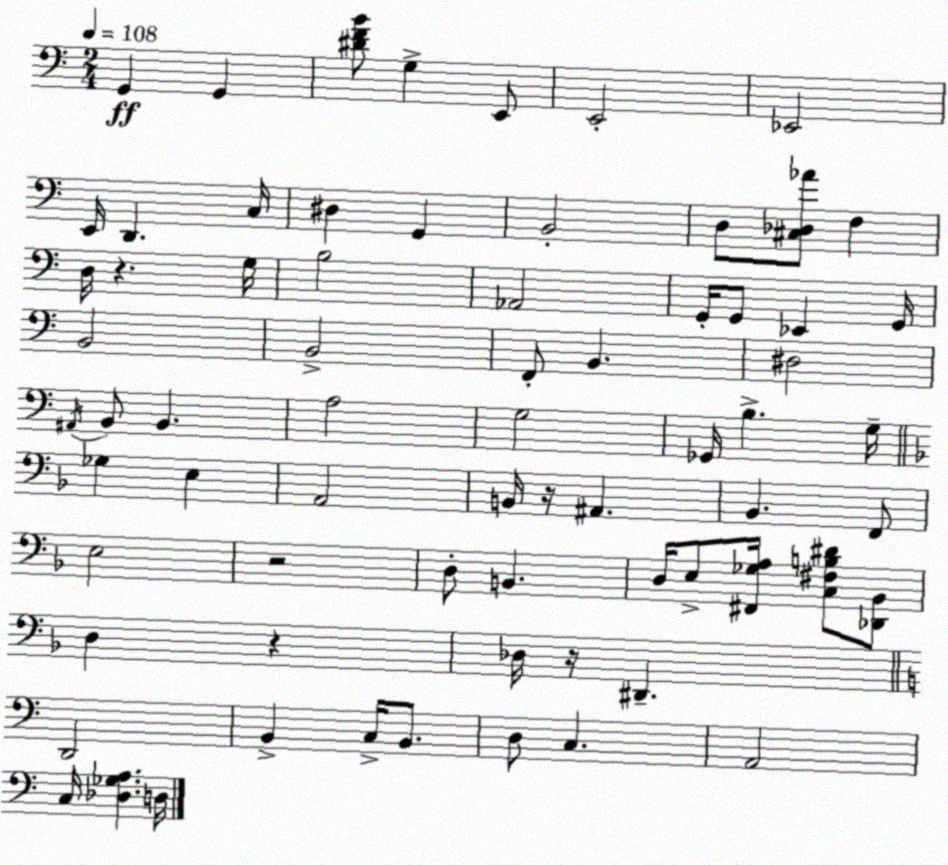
X:1
T:
M:2/4
L:1/8
Q:1/4=108
K:C clef=bass
!ff!G,,2 G,,2 | [^DFB] !accent!G,2 E,, | .E,,4 | _E,,4 |
E,,/2 D,,3 C,/2 | ^D,2 G,,2 | .B,,4 | D, [^C,_D,_A] F,2 |
D,/2 z3 G,/2 | B,4 | _A,,4 | .G,,/2 G,, _E,,2 G,,/2 |
B,,4 | !accent!B,,4 | .F,, B,,3 | ^D,4 |
{/^A,,/2} B,, B,,3 | A,4 | G,4 | _G,,/2 !accent!B,3 !tenuto!=G,/2 ||
K:F clef=bass
_G,2 E,2 | A,,4 | =B,,/2 z/2 ^A,,3 | B,,3 F,, |
E,4 | z4 | .D, =B,,3 | D,/2 !accent!E, [^F,,_G,A,]/2 [C,^F,=B,^D] [_D,,_B,,] |
D,2 z2 | _D,/2 z/2 !tenuto!^D,,3 ||
K:Am clef=bass
D,,4 | !accent!B,,2 !accent!C,/2 B,,3/2 | D, C,3 | A,,4 |
C,/2 [_D,_G,A,]3 =D,/2 |]